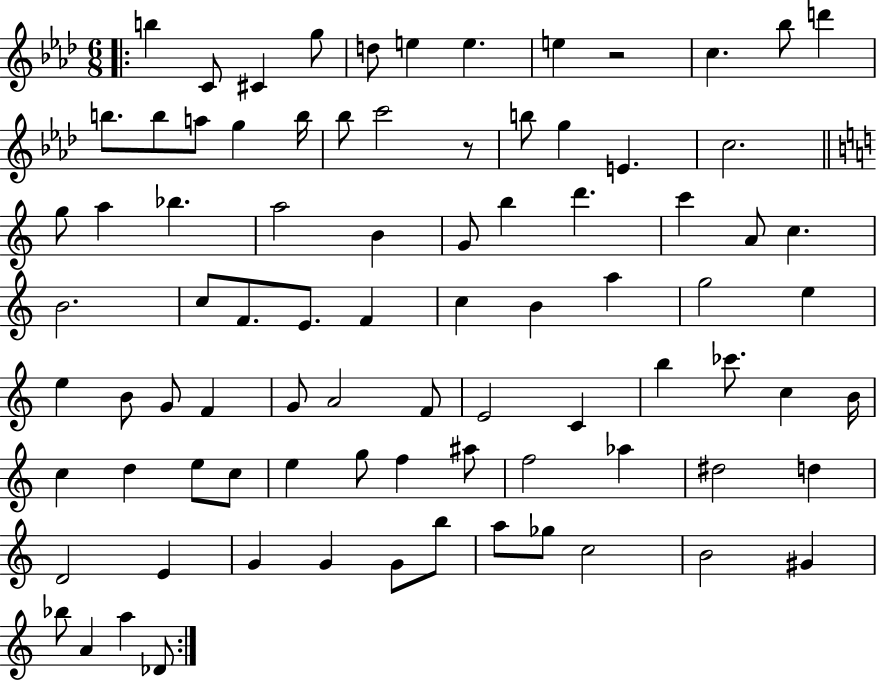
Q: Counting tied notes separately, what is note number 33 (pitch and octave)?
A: C5